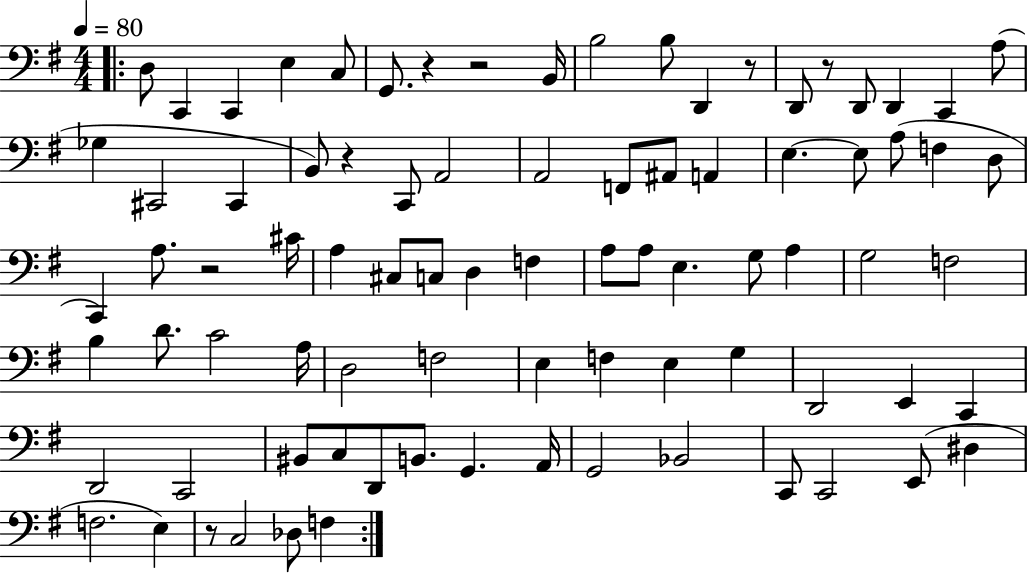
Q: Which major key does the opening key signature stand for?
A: G major